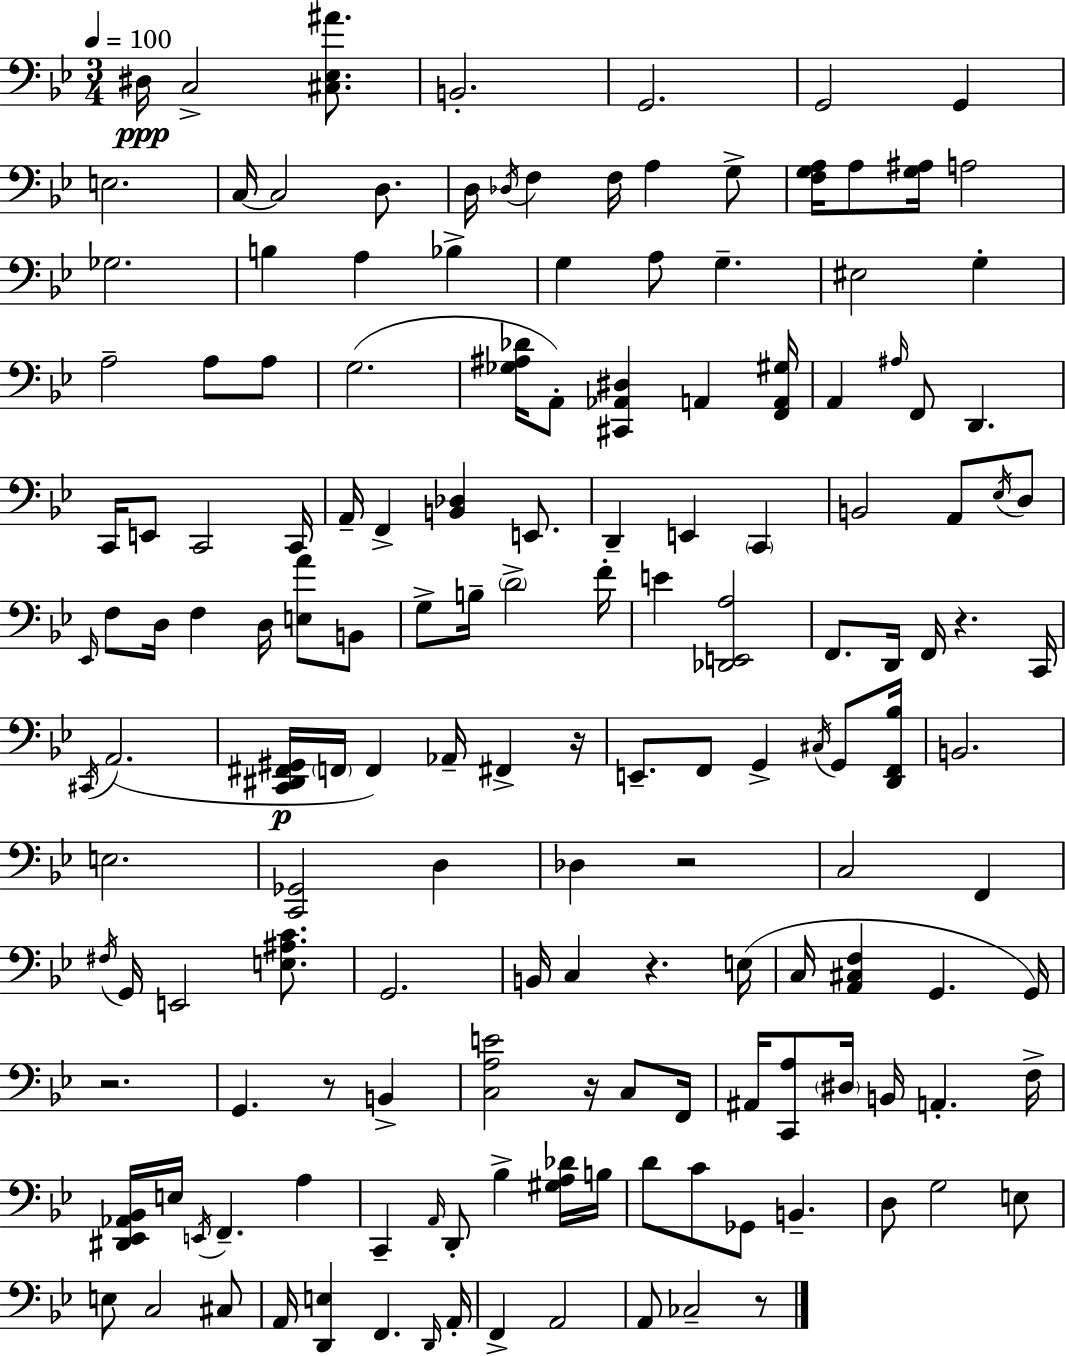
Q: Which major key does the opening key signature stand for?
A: Bb major